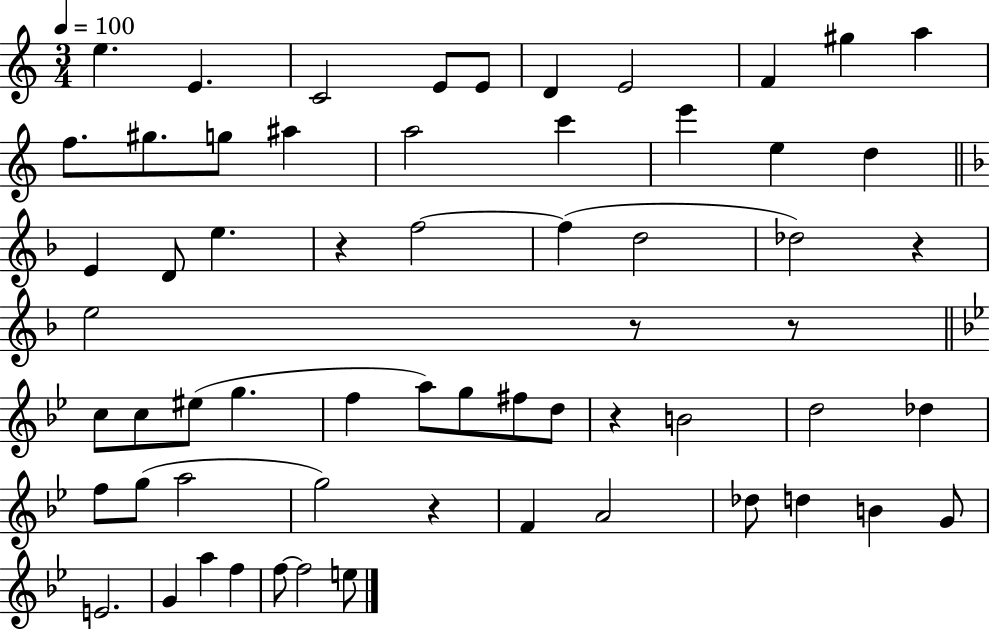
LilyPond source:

{
  \clef treble
  \numericTimeSignature
  \time 3/4
  \key c \major
  \tempo 4 = 100
  e''4. e'4. | c'2 e'8 e'8 | d'4 e'2 | f'4 gis''4 a''4 | \break f''8. gis''8. g''8 ais''4 | a''2 c'''4 | e'''4 e''4 d''4 | \bar "||" \break \key d \minor e'4 d'8 e''4. | r4 f''2~ | f''4( d''2 | des''2) r4 | \break e''2 r8 r8 | \bar "||" \break \key bes \major c''8 c''8 eis''8( g''4. | f''4 a''8) g''8 fis''8 d''8 | r4 b'2 | d''2 des''4 | \break f''8 g''8( a''2 | g''2) r4 | f'4 a'2 | des''8 d''4 b'4 g'8 | \break e'2. | g'4 a''4 f''4 | f''8~ f''2 e''8 | \bar "|."
}